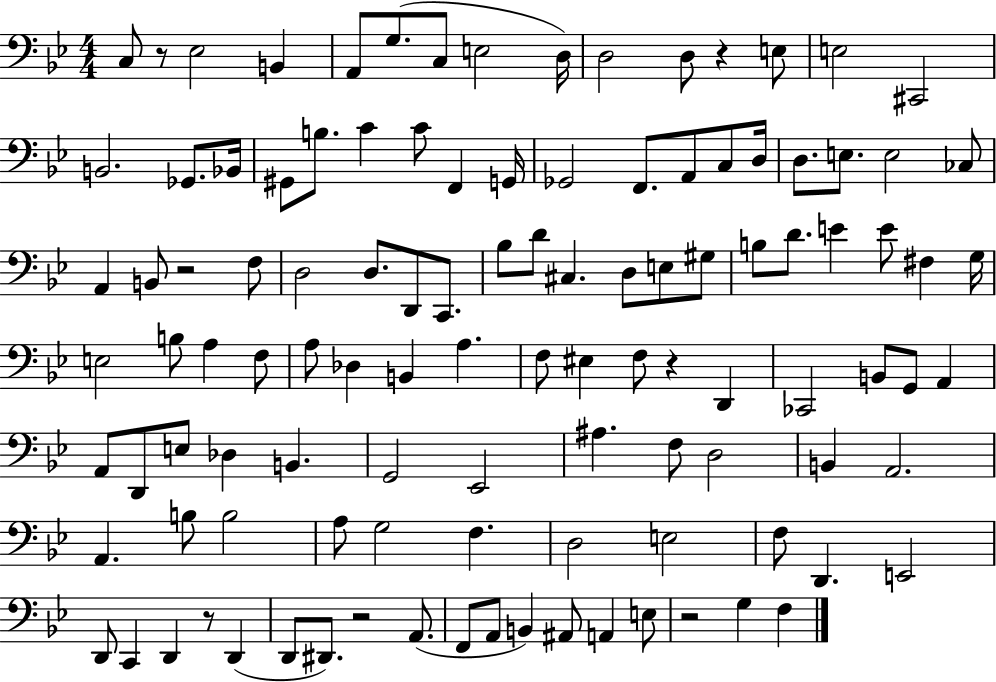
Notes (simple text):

C3/e R/e Eb3/h B2/q A2/e G3/e. C3/e E3/h D3/s D3/h D3/e R/q E3/e E3/h C#2/h B2/h. Gb2/e. Bb2/s G#2/e B3/e. C4/q C4/e F2/q G2/s Gb2/h F2/e. A2/e C3/e D3/s D3/e. E3/e. E3/h Cb3/e A2/q B2/e R/h F3/e D3/h D3/e. D2/e C2/e. Bb3/e D4/e C#3/q. D3/e E3/e G#3/e B3/e D4/e. E4/q E4/e F#3/q G3/s E3/h B3/e A3/q F3/e A3/e Db3/q B2/q A3/q. F3/e E#3/q F3/e R/q D2/q Cb2/h B2/e G2/e A2/q A2/e D2/e E3/e Db3/q B2/q. G2/h Eb2/h A#3/q. F3/e D3/h B2/q A2/h. A2/q. B3/e B3/h A3/e G3/h F3/q. D3/h E3/h F3/e D2/q. E2/h D2/e C2/q D2/q R/e D2/q D2/e D#2/e. R/h A2/e. F2/e A2/e B2/q A#2/e A2/q E3/e R/h G3/q F3/q